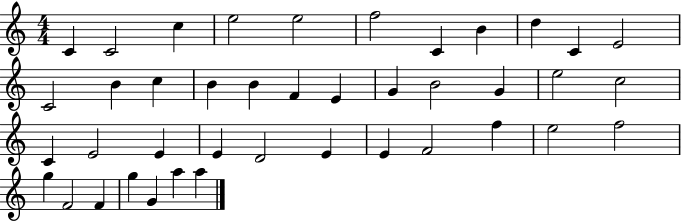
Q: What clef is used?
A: treble